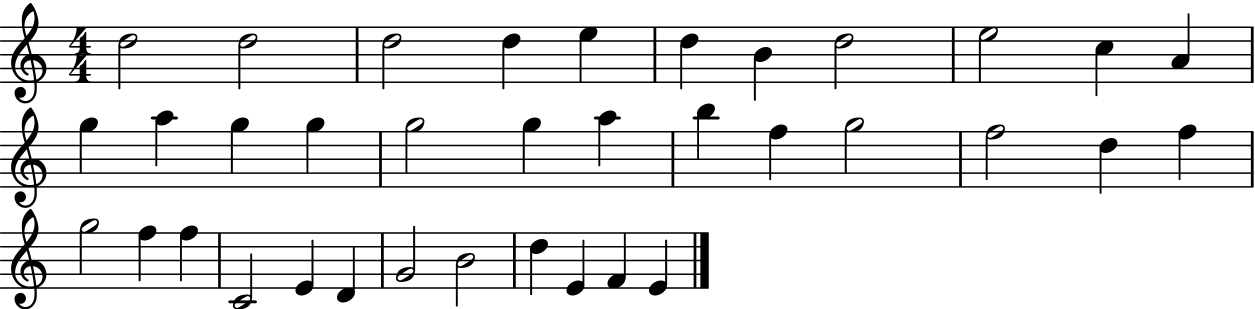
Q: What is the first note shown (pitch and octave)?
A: D5